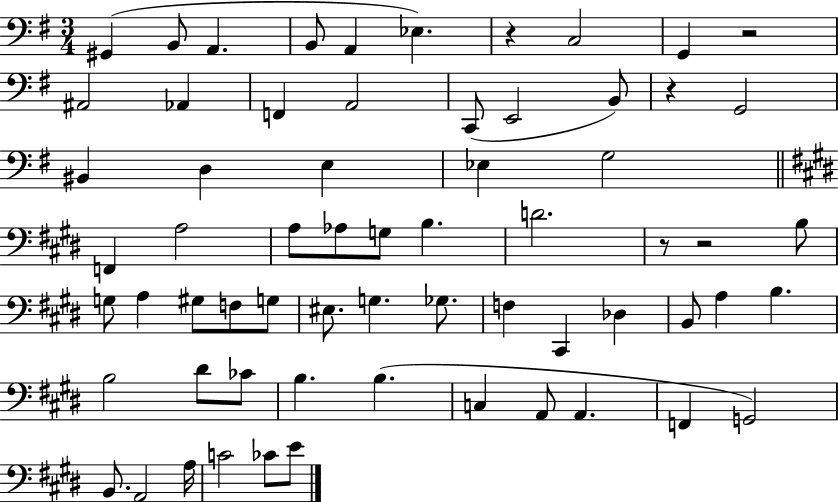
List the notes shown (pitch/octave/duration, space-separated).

G#2/q B2/e A2/q. B2/e A2/q Eb3/q. R/q C3/h G2/q R/h A#2/h Ab2/q F2/q A2/h C2/e E2/h B2/e R/q G2/h B#2/q D3/q E3/q Eb3/q G3/h F2/q A3/h A3/e Ab3/e G3/e B3/q. D4/h. R/e R/h B3/e G3/e A3/q G#3/e F3/e G3/e E#3/e. G3/q. Gb3/e. F3/q C#2/q Db3/q B2/e A3/q B3/q. B3/h D#4/e Cb4/e B3/q. B3/q. C3/q A2/e A2/q. F2/q G2/h B2/e. A2/h A3/s C4/h Cb4/e E4/e